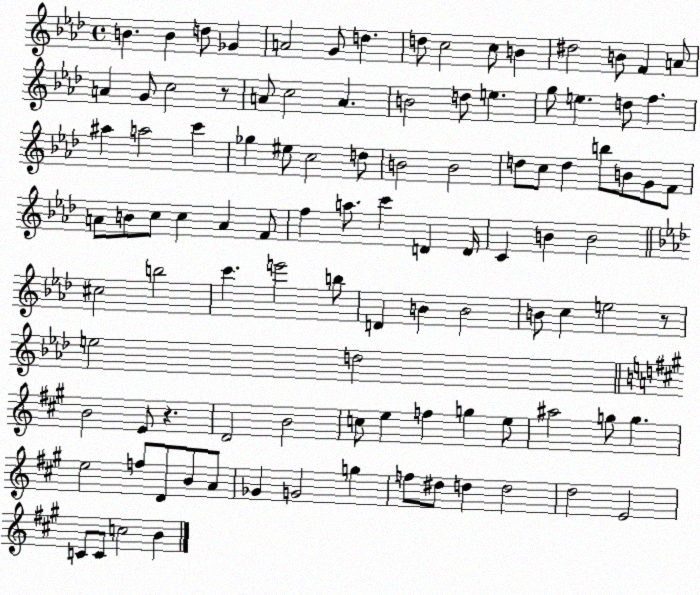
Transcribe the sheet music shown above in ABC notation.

X:1
T:
M:C
L:1/8
K:Ab
=B3 =B2 =d _G2 | =A4 G =d3 | =d c4 c =B2 | ^d4 =B F2 =A |
=A2 G c4 z | =A c4 =A3 | =B4 =d =e3 | g =e3 =d f3 |
^a2 =a4 c'2 | _g2 ^e c4 =d | =B4 =B4 | =d c =d2 =b =B G F |
=A =B c c2 =A2 F | f2 =a3/2 c'2 =D2 =D/2 | C2 =B2 =B4 ||
K:Ab
^c4 =b4 | c'3 =e'4 =b | =D2 =B2 =B4 | =B c2 =e4 z |
=e4 =d4 ||
K:A
B4 E z3 | D4 B4 | =c e2 =f2 =g2 e | ^a4 =g =g3 |
e4 =f D B A | _G2 =G4 =g2 | =f ^d =d2 =d4 | d4 E4 |
=C =C =c4 B2 |]